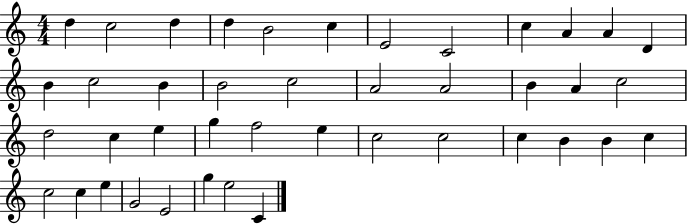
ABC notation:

X:1
T:
M:4/4
L:1/8
K:C
d2 c4 d2 | d2 B4 c2 | E4 C4 | c2 A2 A2 D2 |
B2 c4 B2 | B4 c4 | A4 A4 | B2 A2 c4 |
d4 c2 e2 | g2 f4 e2 | c4 c4 | c2 B2 B2 c2 |
c4 c2 e2 | G4 E4 | g2 e4 C2 |]